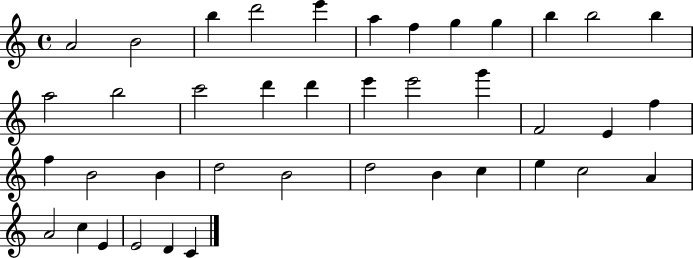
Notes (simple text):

A4/h B4/h B5/q D6/h E6/q A5/q F5/q G5/q G5/q B5/q B5/h B5/q A5/h B5/h C6/h D6/q D6/q E6/q E6/h G6/q F4/h E4/q F5/q F5/q B4/h B4/q D5/h B4/h D5/h B4/q C5/q E5/q C5/h A4/q A4/h C5/q E4/q E4/h D4/q C4/q